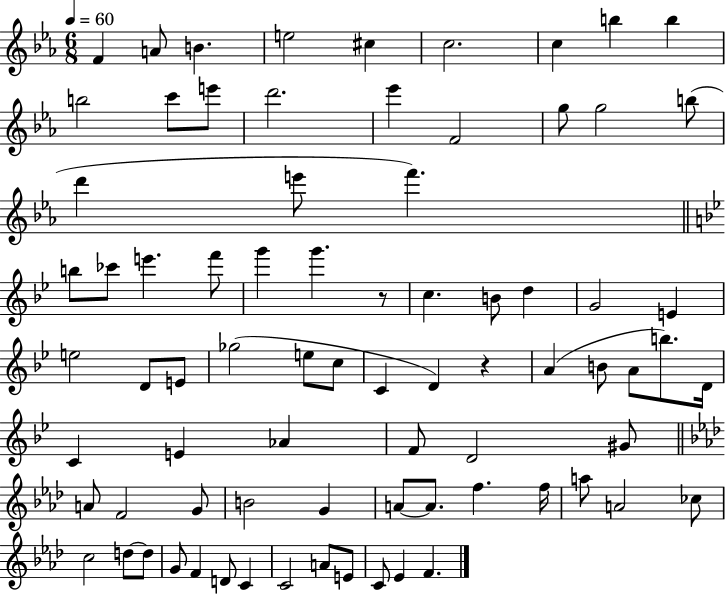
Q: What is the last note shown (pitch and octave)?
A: F4